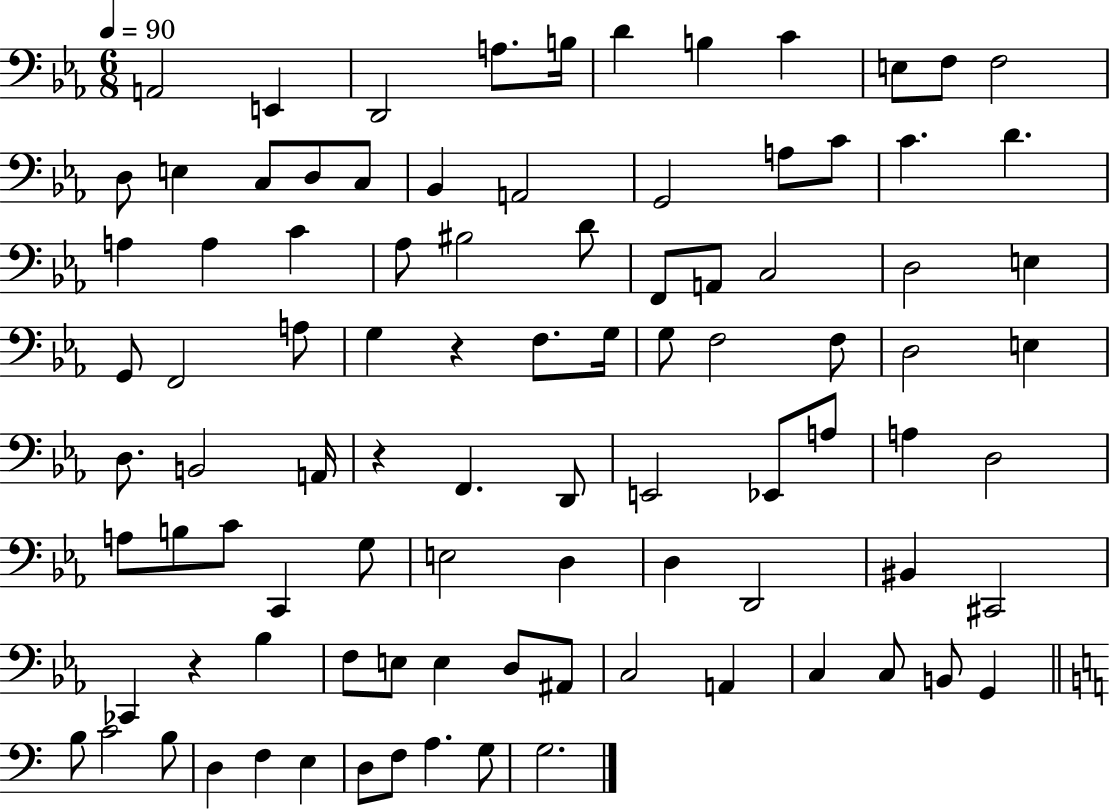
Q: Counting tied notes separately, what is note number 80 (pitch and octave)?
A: B3